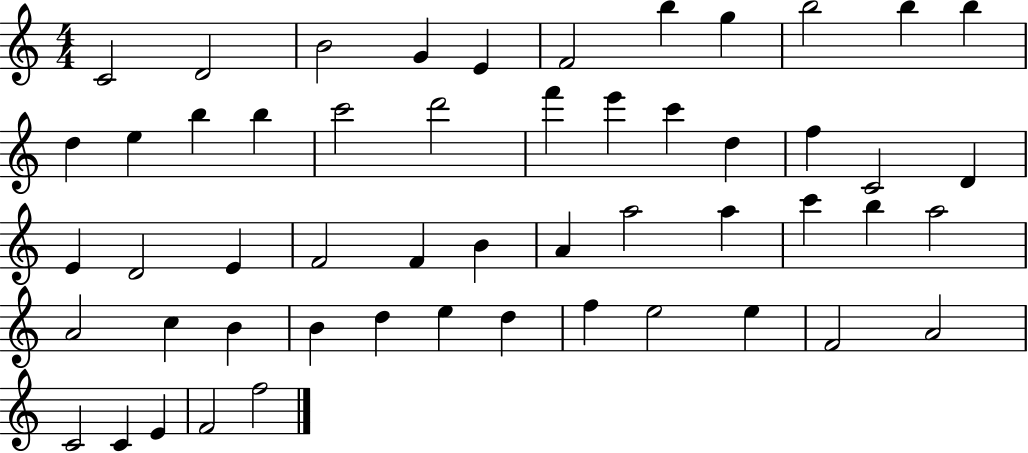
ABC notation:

X:1
T:
M:4/4
L:1/8
K:C
C4 D4 | B4 G2 E2 | F4 b2 g2 | b4 b2 b2 |
d2 e2 b2 b2 | c'4 d'4 | f'2 e'2 c'2 d2 | f2 C4 D2 |
E2 D4 E2 | F4 F2 B2 | A2 a4 a2 | c'2 b2 a4 |
A4 c2 B2 | B2 d2 e2 d2 | f2 e4 e2 | F4 A4 |
C4 C2 E2 | F4 f4 |]